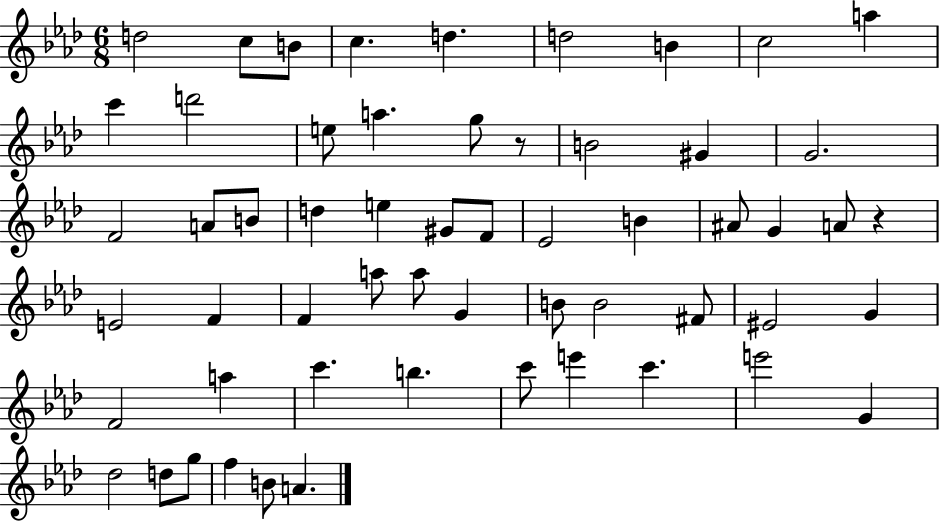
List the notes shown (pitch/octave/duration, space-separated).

D5/h C5/e B4/e C5/q. D5/q. D5/h B4/q C5/h A5/q C6/q D6/h E5/e A5/q. G5/e R/e B4/h G#4/q G4/h. F4/h A4/e B4/e D5/q E5/q G#4/e F4/e Eb4/h B4/q A#4/e G4/q A4/e R/q E4/h F4/q F4/q A5/e A5/e G4/q B4/e B4/h F#4/e E#4/h G4/q F4/h A5/q C6/q. B5/q. C6/e E6/q C6/q. E6/h G4/q Db5/h D5/e G5/e F5/q B4/e A4/q.